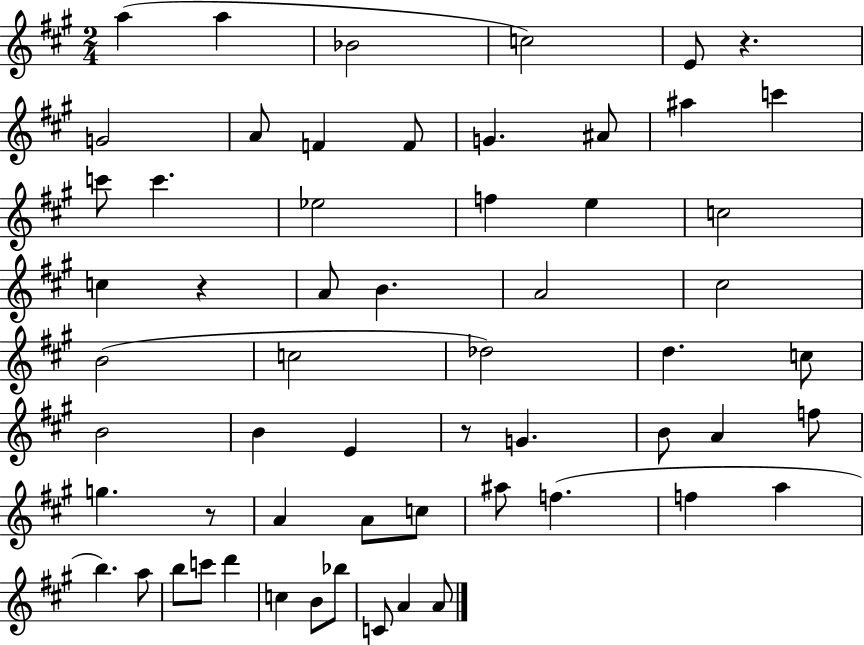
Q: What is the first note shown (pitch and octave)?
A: A5